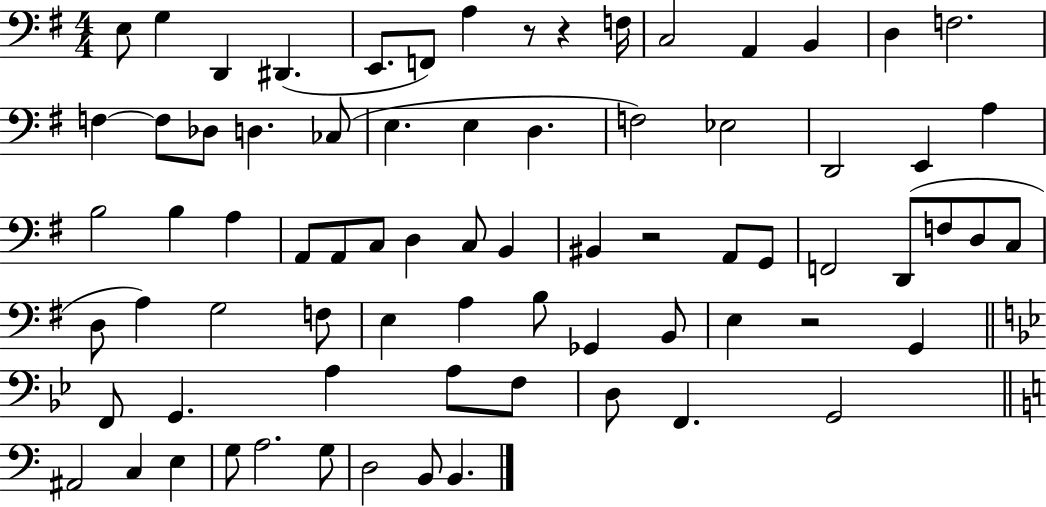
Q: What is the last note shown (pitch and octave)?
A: B2